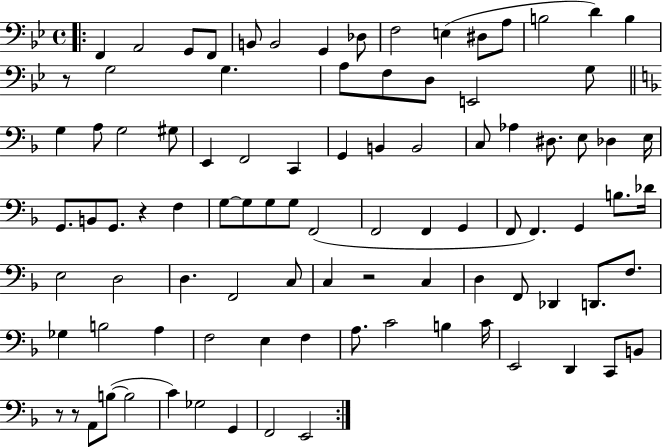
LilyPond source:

{
  \clef bass
  \time 4/4
  \defaultTimeSignature
  \key bes \major
  \repeat volta 2 { \bar ".|:" f,4 a,2 g,8 f,8 | b,8 b,2 g,4 des8 | f2 e4( dis8 a8 | b2 d'4) b4 | \break r8 g2 g4. | a8 f8 d8 e,2 g8 | \bar "||" \break \key f \major g4 a8 g2 gis8 | e,4 f,2 c,4 | g,4 b,4 b,2 | c8 aes4 dis8. e8 des4 e16 | \break g,8. b,8 g,8. r4 f4 | g8~ g8 g8 g8 f,2( | f,2 f,4 g,4 | f,8 f,4.) g,4 b8. des'16 | \break e2 d2 | d4. f,2 c8 | c4 r2 c4 | d4 f,8 des,4 d,8. f8. | \break ges4 b2 a4 | f2 e4 f4 | a8. c'2 b4 c'16 | e,2 d,4 c,8 b,8 | \break r8 r8 a,8 b8~( b2 | c'4) ges2 g,4 | f,2 e,2 | }
}